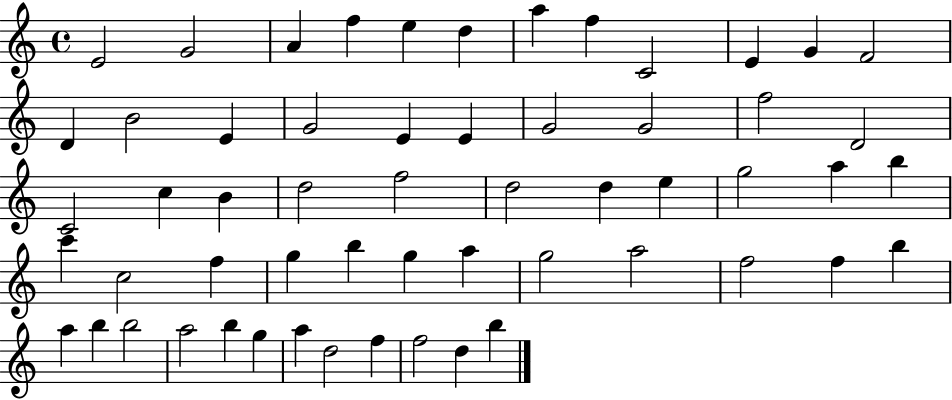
{
  \clef treble
  \time 4/4
  \defaultTimeSignature
  \key c \major
  e'2 g'2 | a'4 f''4 e''4 d''4 | a''4 f''4 c'2 | e'4 g'4 f'2 | \break d'4 b'2 e'4 | g'2 e'4 e'4 | g'2 g'2 | f''2 d'2 | \break c'2 c''4 b'4 | d''2 f''2 | d''2 d''4 e''4 | g''2 a''4 b''4 | \break c'''4 c''2 f''4 | g''4 b''4 g''4 a''4 | g''2 a''2 | f''2 f''4 b''4 | \break a''4 b''4 b''2 | a''2 b''4 g''4 | a''4 d''2 f''4 | f''2 d''4 b''4 | \break \bar "|."
}